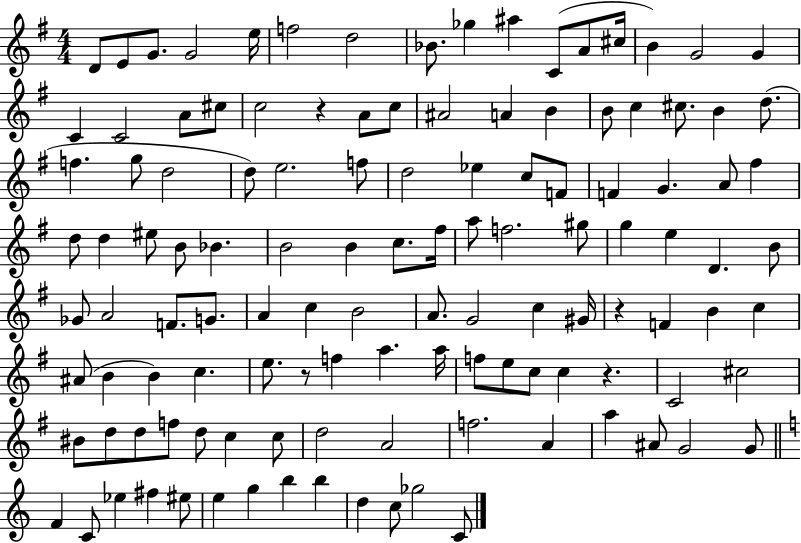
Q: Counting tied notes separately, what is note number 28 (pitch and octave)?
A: C5